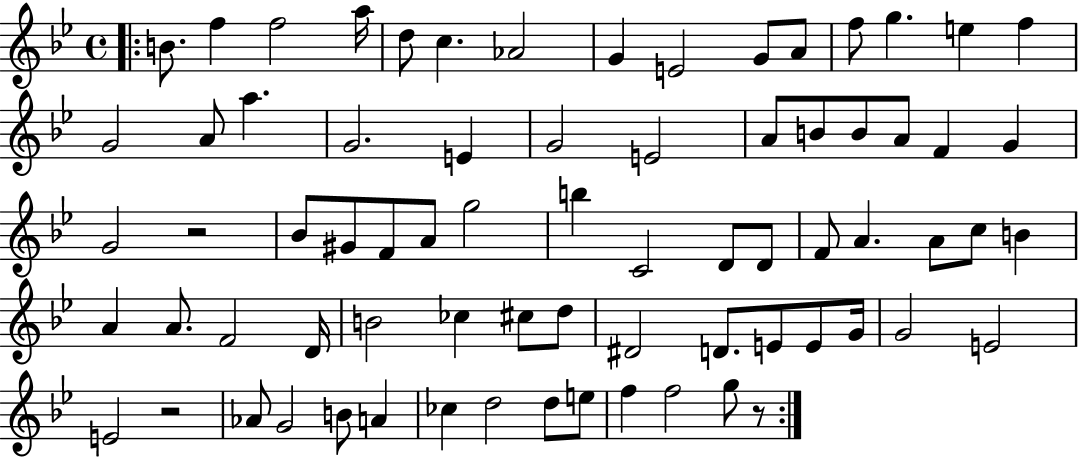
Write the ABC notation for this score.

X:1
T:
M:C
L:1/8
K:Bb
|: =B3/2 f2 f4 a/2 | d c3 _A4 | G2 =E4 G A | f g3 =e2 f2 |
G4 A a3 | G6 =E2 | G4 =E4 | A =B =B A F2 G2 |
G4 z4 | B ^G F A =g4 | =b2 C4 D D | F A3 A c =B2 |
A2 A3/2 F4 D/2 | =B4 _c2 ^c d | ^D4 =D3/2 =E =E G/2 | G4 =E4 |
=E4 z4 | _A G4 =B =A2 | _c2 d4 d =e | f2 f4 g z :|